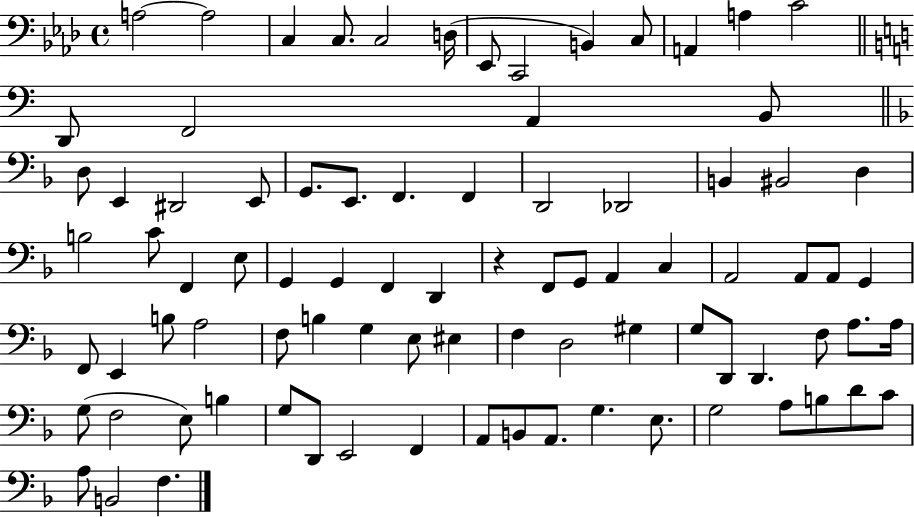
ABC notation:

X:1
T:
M:C
L:1/8
K:Ab clef=bass
=A,4- =A,4 | C,2 C,3/2 C,4 (=D,/2 | E,, C,,4 =B,,2) C, | =A,,2 =A,2 C4 ||
K:C clef=bass
D,, F,,4 A,,2 B,, ||
K:F clef=bass
D, E,,2 ^D,,4 E,, | G,,3/2 E,,3/2 F,,3 F,,2 | D,,4 _D,,4 | =B,,2 ^B,,4 D,2 |
=B,4 C F,,2 E, | G,,2 G,,2 F,,2 D,,2 | z2 F,, G,, A,,2 C,2 | A,,4 A,, A,, G,,2 |
F,, E,,2 =B, A,4 | F, =B,2 G,2 E, ^E,2 | F,2 D,4 ^G,2 | G, D,, D,,3 F, A,3/2 A,/2 |
(G, F,4 E,) =B,2 | G, D,, E,,4 F,,2 | A,, =B,, A,,3/2 G,3 E,3/2 | G,4 A, =B, D C |
A, =B,,4 F,3 |]